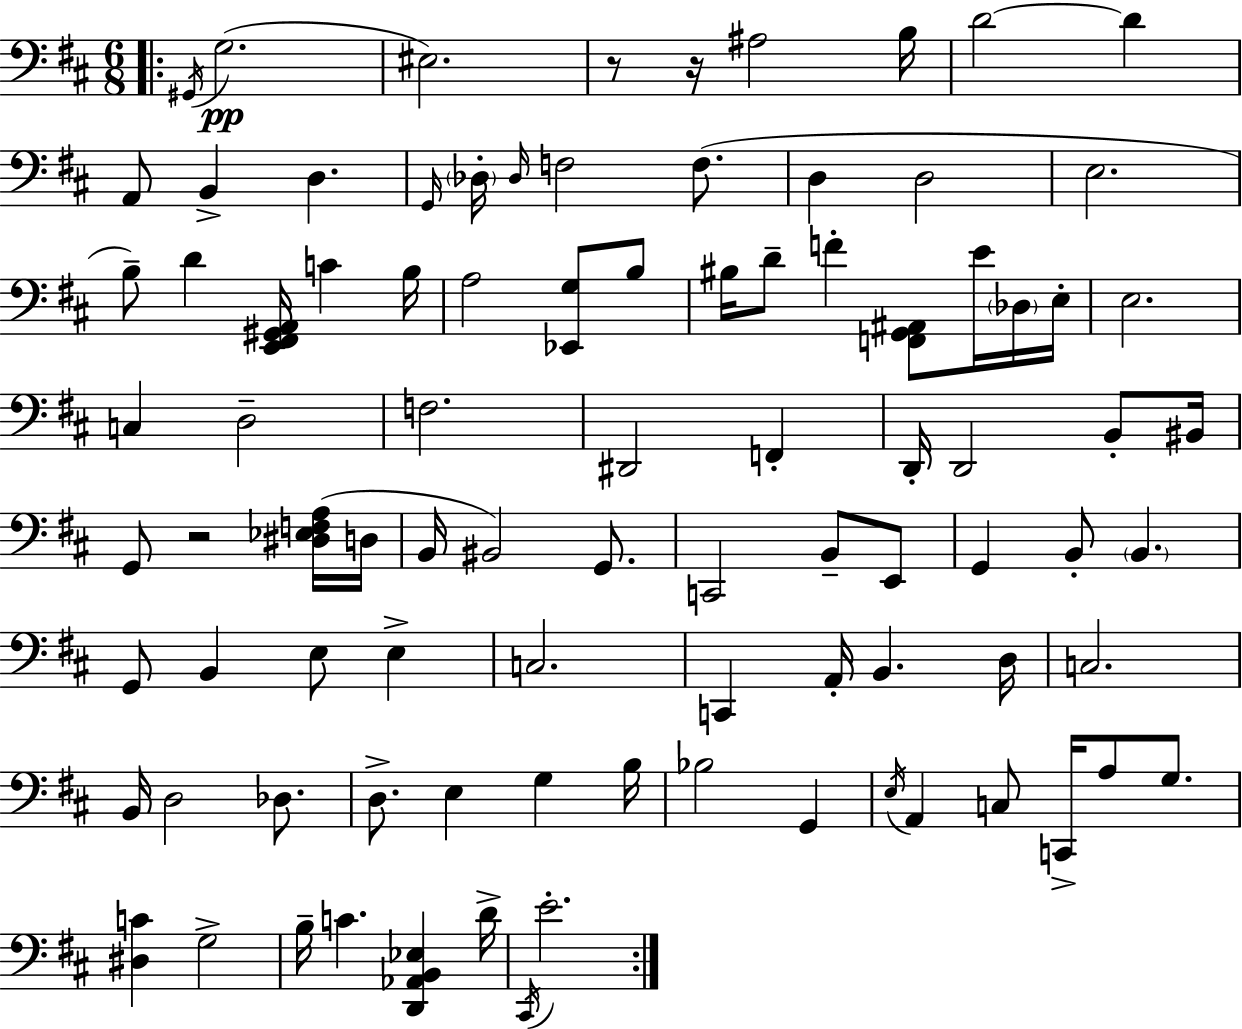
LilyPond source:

{
  \clef bass
  \numericTimeSignature
  \time 6/8
  \key d \major
  \repeat volta 2 { \bar ".|:" \acciaccatura { gis,16 }(\pp g2. | eis2.) | r8 r16 ais2 b16 | d'2~ d'4 | \break a,8 b,4-> d4. | \grace { g,16 } \parenthesize des16-. \grace { des16 } f2 f8.( | d4 d2 | e2. | \break b8--) d'4 <e, fis, gis, a,>16 c'4 b16 | a2 <ees, g>8 b8 | bis16 d'8-- f'4-. <f, g, ais,>8 e'16 \parenthesize des16 e16-. | e2. | \break c4 d2-- | f2. | dis,2 f,4-. | d,16-. d,2 b,8-. bis,16 | \break g,8 r2 <dis ees f a>16( d16 | b,16 bis,2) g,8. | c,2 b,8-- e,8 | g,4 b,8-. \parenthesize b,4. | \break g,8 b,4 e8 e4-> | c2. | c,4 a,16-. b,4. d16 | c2. | \break b,16 d2 des8. | d8.-> e4 g4 b16 | bes2 g,4 | \acciaccatura { e16 } a,4 c8 c,16-> a8 g8. | \break <dis c'>4 g2-> | b16-- c'4. <d, aes, b, ees>4 d'16-> | \acciaccatura { cis,16 } e'2.-. | }
}